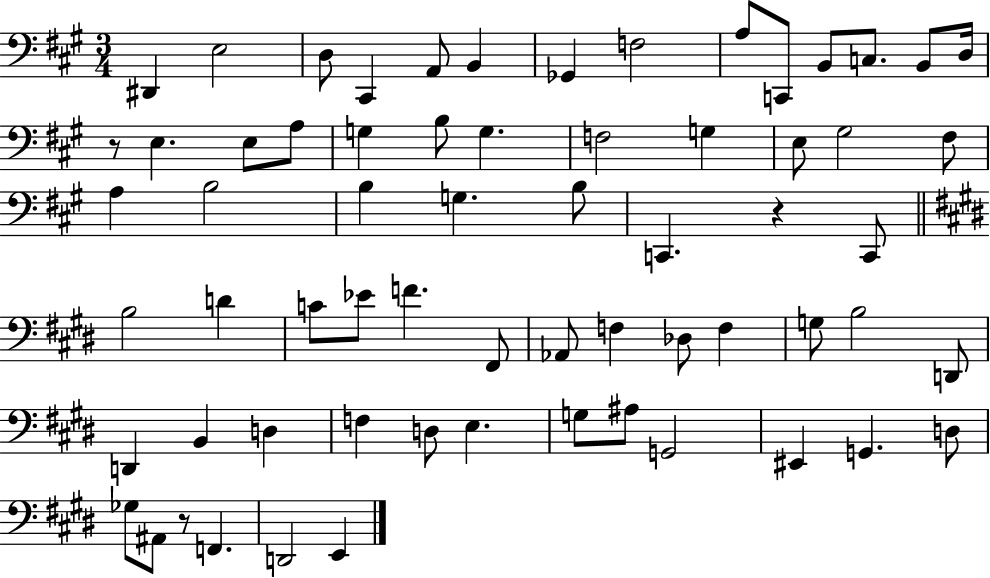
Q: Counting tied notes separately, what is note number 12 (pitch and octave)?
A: C3